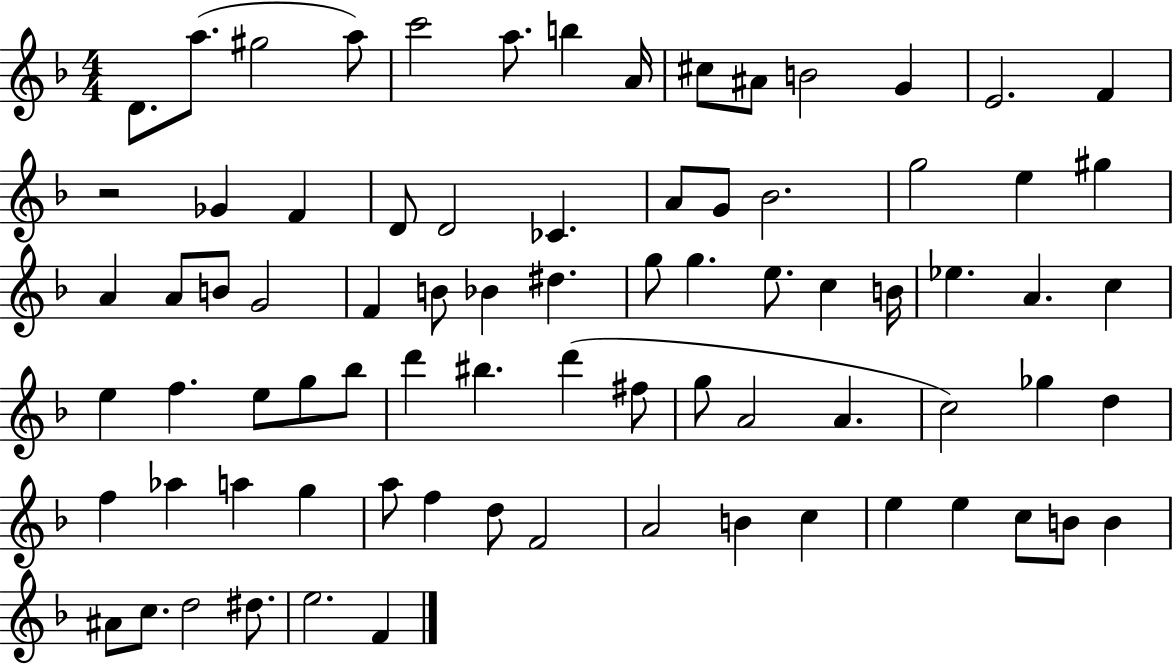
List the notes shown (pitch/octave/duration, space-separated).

D4/e. A5/e. G#5/h A5/e C6/h A5/e. B5/q A4/s C#5/e A#4/e B4/h G4/q E4/h. F4/q R/h Gb4/q F4/q D4/e D4/h Cb4/q. A4/e G4/e Bb4/h. G5/h E5/q G#5/q A4/q A4/e B4/e G4/h F4/q B4/e Bb4/q D#5/q. G5/e G5/q. E5/e. C5/q B4/s Eb5/q. A4/q. C5/q E5/q F5/q. E5/e G5/e Bb5/e D6/q B#5/q. D6/q F#5/e G5/e A4/h A4/q. C5/h Gb5/q D5/q F5/q Ab5/q A5/q G5/q A5/e F5/q D5/e F4/h A4/h B4/q C5/q E5/q E5/q C5/e B4/e B4/q A#4/e C5/e. D5/h D#5/e. E5/h. F4/q